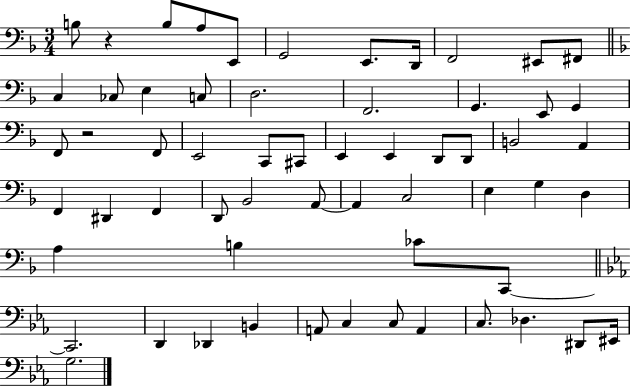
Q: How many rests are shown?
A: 2